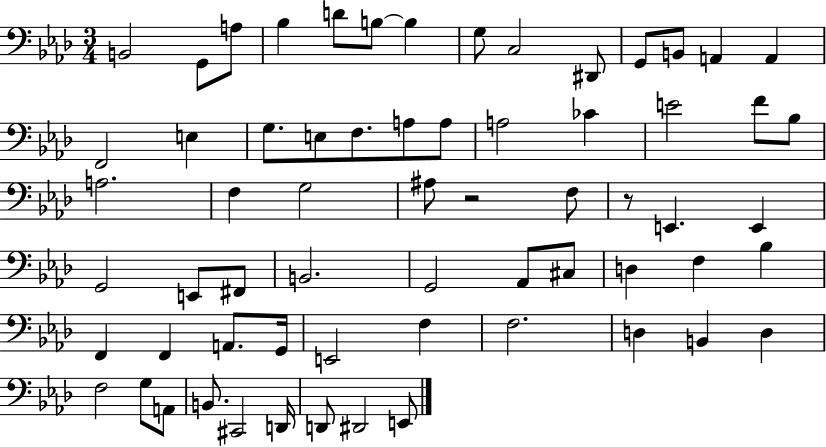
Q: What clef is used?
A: bass